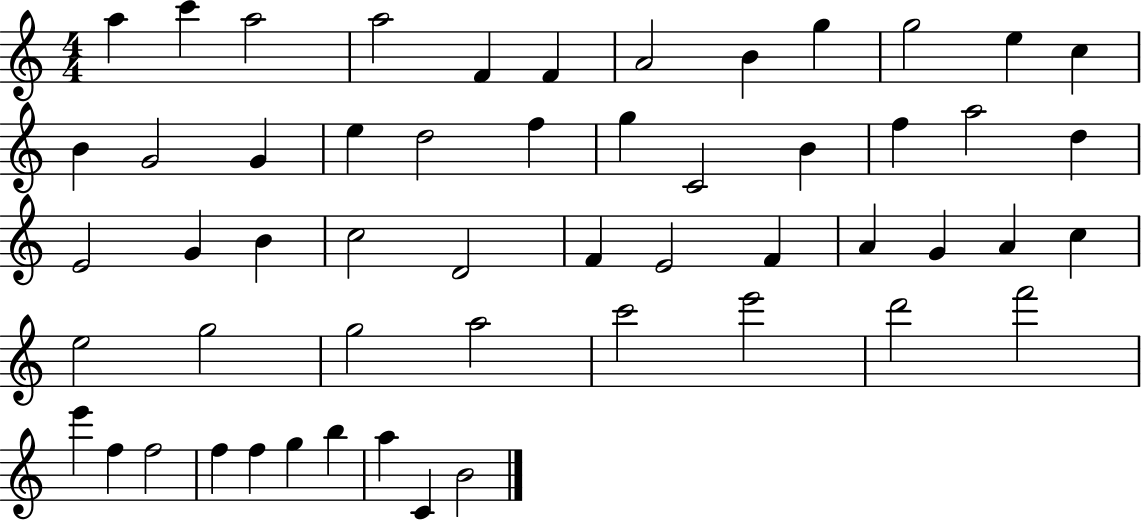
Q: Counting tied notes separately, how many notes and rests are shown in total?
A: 54